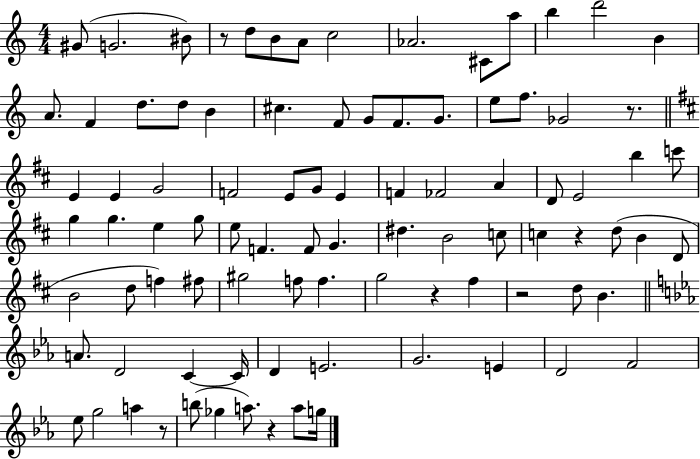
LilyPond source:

{
  \clef treble
  \numericTimeSignature
  \time 4/4
  \key c \major
  gis'8( g'2. bis'8) | r8 d''8 b'8 a'8 c''2 | aes'2. cis'8 a''8 | b''4 d'''2 b'4 | \break a'8. f'4 d''8. d''8 b'4 | cis''4. f'8 g'8 f'8. g'8. | e''8 f''8. ges'2 r8. | \bar "||" \break \key d \major e'4 e'4 g'2 | f'2 e'8 g'8 e'4 | f'4 fes'2 a'4 | d'8 e'2 b''4 c'''8 | \break g''4 g''4. e''4 g''8 | e''8 f'4. f'8 g'4. | dis''4. b'2 c''8 | c''4 r4 d''8( b'4 d'8 | \break b'2 d''8 f''4) fis''8 | gis''2 f''8 f''4. | g''2 r4 fis''4 | r2 d''8 b'4. | \break \bar "||" \break \key c \minor a'8. d'2 c'4~ c'16 | d'4 e'2. | g'2. e'4 | d'2 f'2 | \break ees''8 g''2 a''4 r8 | b''8( ges''4 a''8.) r4 a''8 g''16 | \bar "|."
}